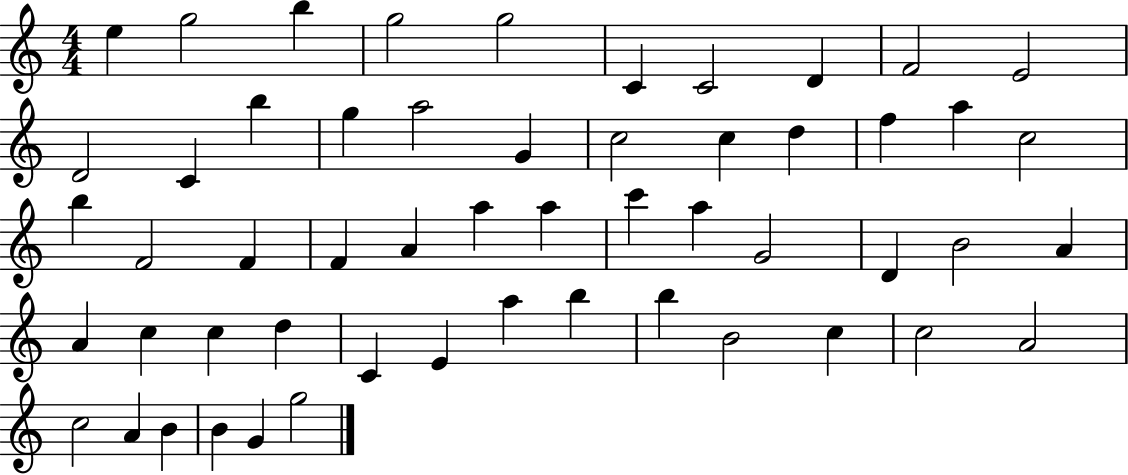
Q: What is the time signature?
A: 4/4